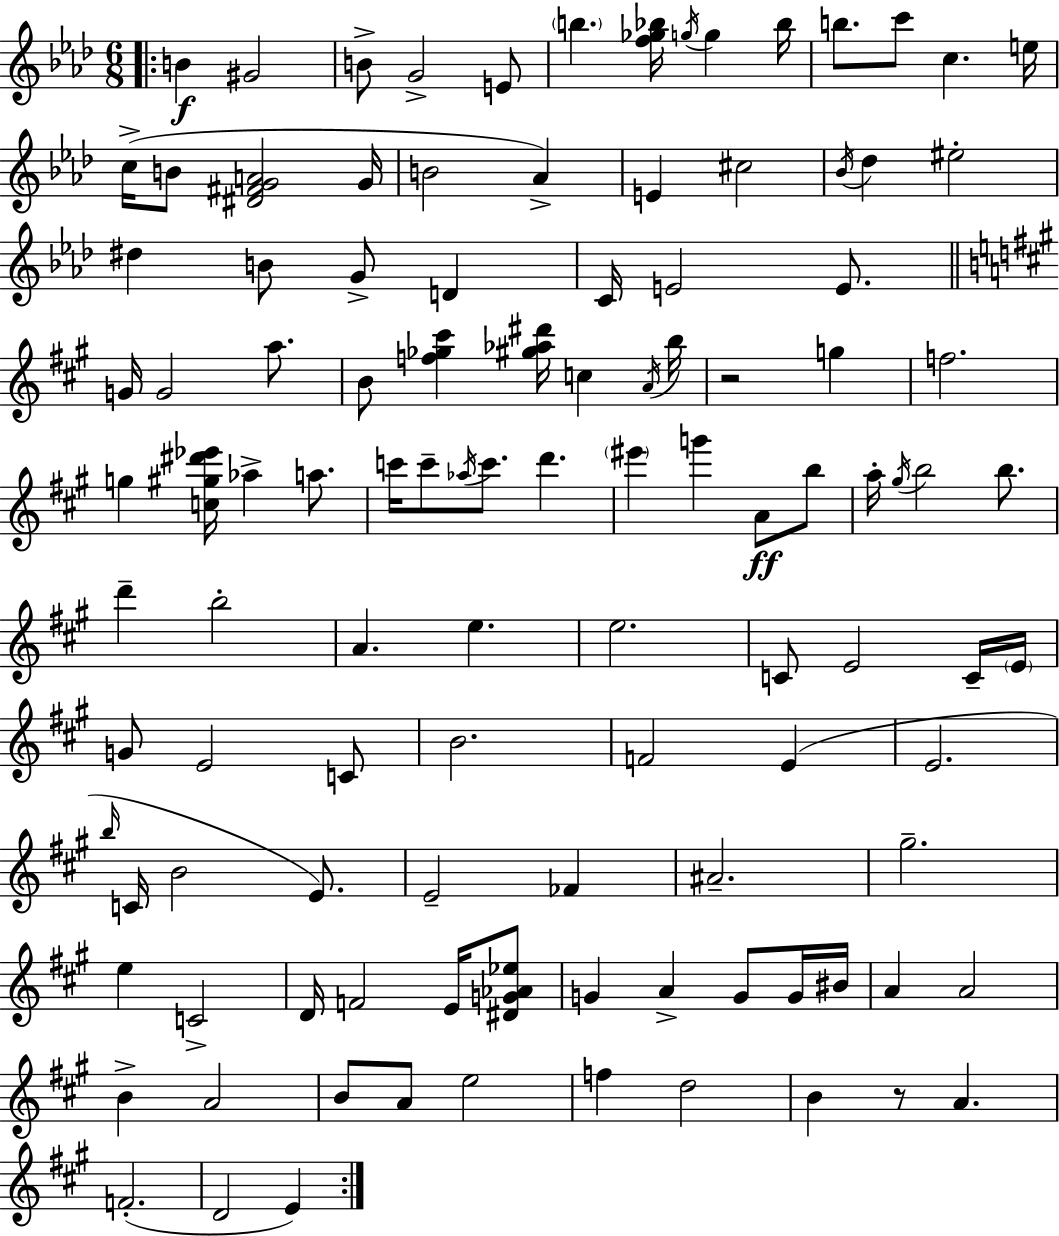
{
  \clef treble
  \numericTimeSignature
  \time 6/8
  \key aes \major
  \repeat volta 2 { \bar ".|:" b'4\f gis'2 | b'8-> g'2-> e'8 | \parenthesize b''4. <f'' ges'' bes''>16 \acciaccatura { g''16 } g''4 bes''16 | b''8. c'''8 c''4. e''16 | \break c''16->( b'8 <dis' fis' g' a'>2 g'16 | b'2 aes'4->) | e'4 cis''2 | \acciaccatura { bes'16 } des''4 eis''2-. | \break dis''4 b'8 g'8-> d'4 | c'16 e'2 e'8. | \bar "||" \break \key a \major g'16 g'2 a''8. | b'8 <f'' ges'' cis'''>4 <gis'' aes'' dis'''>16 c''4 \acciaccatura { a'16 } b''16 | r2 g''4 | f''2. | \break g''4 <c'' gis'' dis''' ees'''>16 aes''4-> a''8. | c'''16 c'''8-- \acciaccatura { aes''16 } c'''8. d'''4. | \parenthesize eis'''4 g'''4 a'8\ff b''8 | a''16-. \acciaccatura { gis''16 } b''2 b''8. | \break d'''4-- b''2-. | a'4. e''4. | e''2. | c'8 e'2 c'16-- \parenthesize e'16 | \break g'8 e'2 c'8 | b'2. | f'2 e'4( | e'2. | \break \grace { b''16 } c'16 b'2 e'8.) | e'2-- fes'4 | ais'2.-- | gis''2.-- | \break e''4 c'2-> | d'16 f'2 e'16 <dis' g' aes' ees''>8 | g'4 a'4-> g'8 g'16 bis'16 | a'4 a'2 | \break b'4-> a'2 | b'8 a'8 e''2 | f''4 d''2 | b'4 r8 a'4. | \break f'2.-.( | d'2 e'4) | }
}